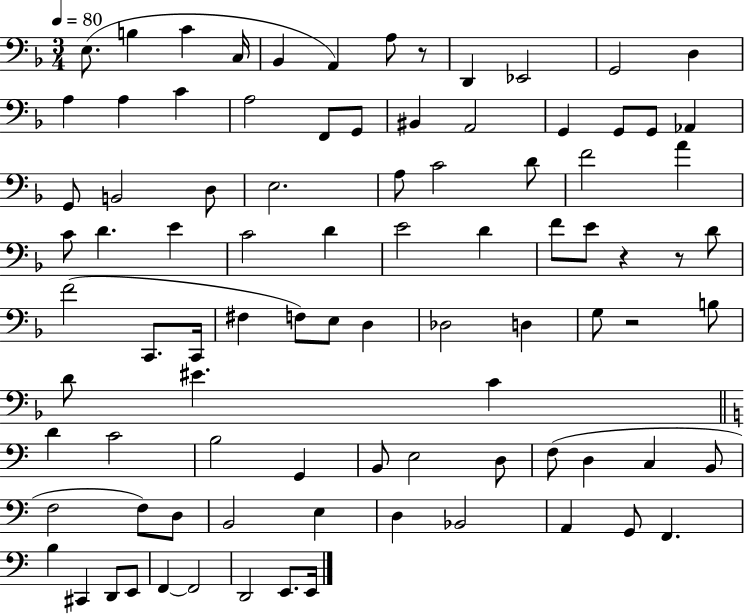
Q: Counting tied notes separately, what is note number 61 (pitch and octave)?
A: B2